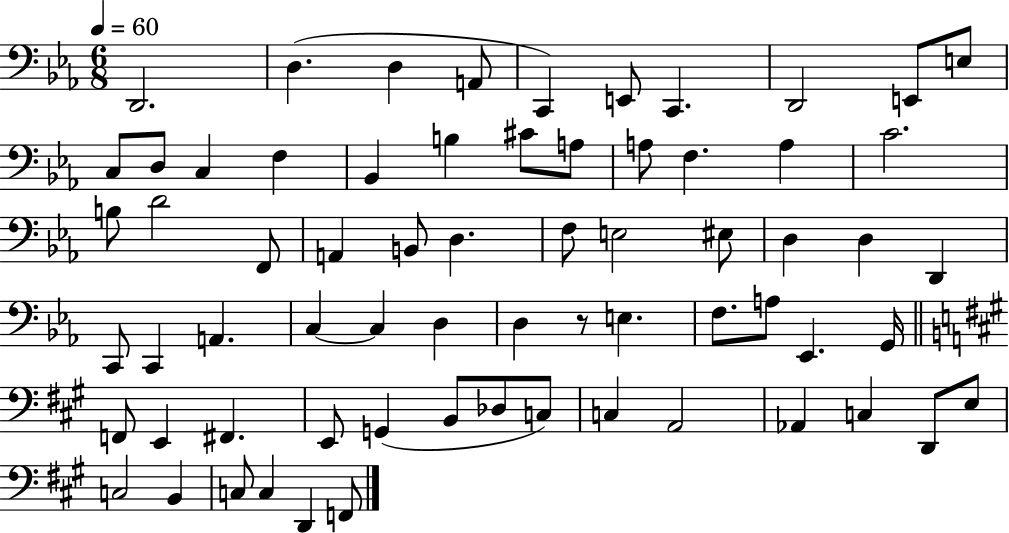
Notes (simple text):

D2/h. D3/q. D3/q A2/e C2/q E2/e C2/q. D2/h E2/e E3/e C3/e D3/e C3/q F3/q Bb2/q B3/q C#4/e A3/e A3/e F3/q. A3/q C4/h. B3/e D4/h F2/e A2/q B2/e D3/q. F3/e E3/h E#3/e D3/q D3/q D2/q C2/e C2/q A2/q. C3/q C3/q D3/q D3/q R/e E3/q. F3/e. A3/e Eb2/q. G2/s F2/e E2/q F#2/q. E2/e G2/q B2/e Db3/e C3/e C3/q A2/h Ab2/q C3/q D2/e E3/e C3/h B2/q C3/e C3/q D2/q F2/e